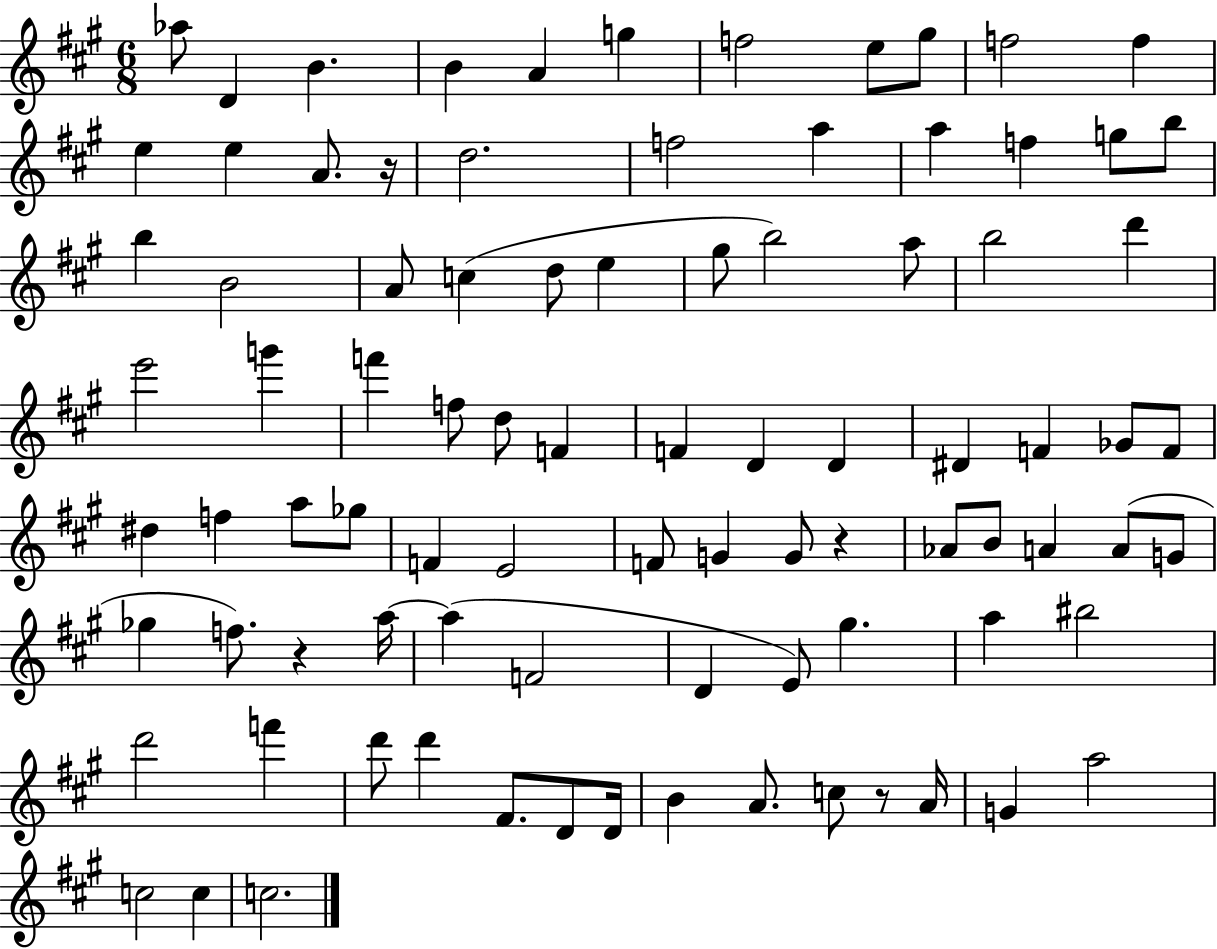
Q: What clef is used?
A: treble